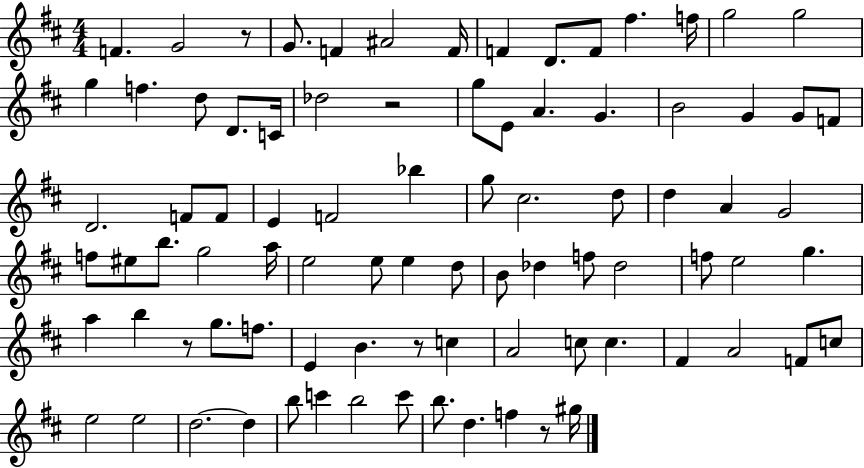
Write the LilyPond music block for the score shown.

{
  \clef treble
  \numericTimeSignature
  \time 4/4
  \key d \major
  f'4. g'2 r8 | g'8. f'4 ais'2 f'16 | f'4 d'8. f'8 fis''4. f''16 | g''2 g''2 | \break g''4 f''4. d''8 d'8. c'16 | des''2 r2 | g''8 e'8 a'4. g'4. | b'2 g'4 g'8 f'8 | \break d'2. f'8 f'8 | e'4 f'2 bes''4 | g''8 cis''2. d''8 | d''4 a'4 g'2 | \break f''8 eis''8 b''8. g''2 a''16 | e''2 e''8 e''4 d''8 | b'8 des''4 f''8 des''2 | f''8 e''2 g''4. | \break a''4 b''4 r8 g''8. f''8. | e'4 b'4. r8 c''4 | a'2 c''8 c''4. | fis'4 a'2 f'8 c''8 | \break e''2 e''2 | d''2.~ d''4 | b''8 c'''4 b''2 c'''8 | b''8. d''4. f''4 r8 gis''16 | \break \bar "|."
}